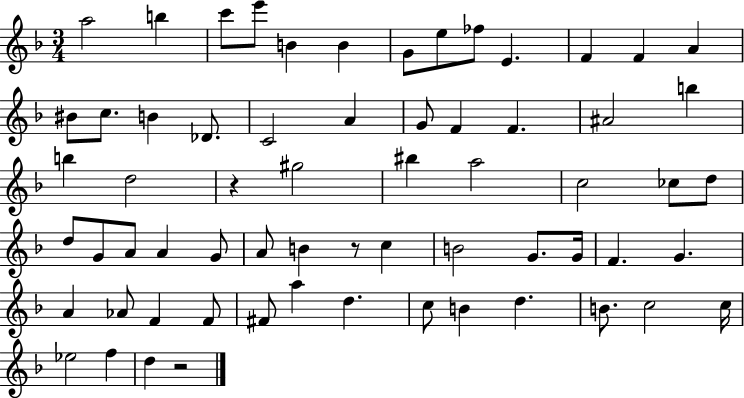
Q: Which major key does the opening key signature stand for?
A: F major